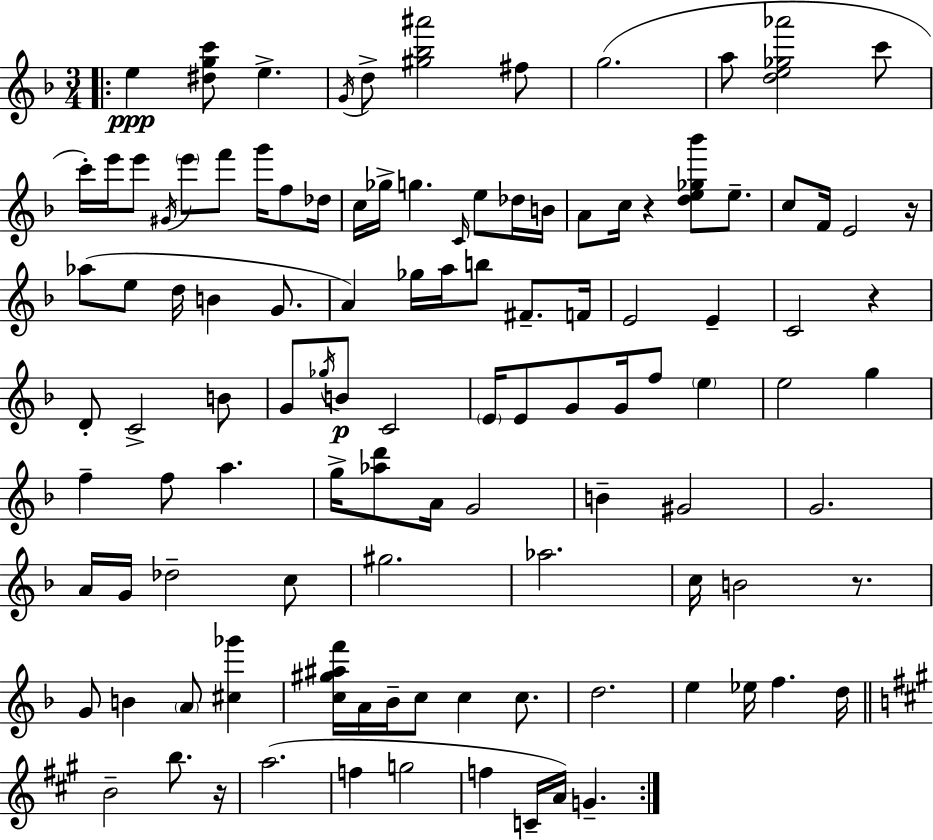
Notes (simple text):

E5/q [D#5,G5,C6]/e E5/q. {G4/s} D5/e [G#5,Bb5,A#6]/h F#5/e G5/h. A5/e [D5,E5,Gb5,Ab6]/h C6/e C6/s E6/s E6/e {G#4/s} E6/e F6/e G6/s F5/e Db5/s C5/s Gb5/s G5/q. {C4/s} E5/e Db5/s B4/s A4/e C5/s R/q [D5,E5,Gb5,Bb6]/e E5/e. C5/e F4/s E4/h R/s Ab5/e E5/e D5/s B4/q G4/e. A4/q Gb5/s A5/s B5/e F#4/e. F4/s E4/h E4/q C4/h R/q D4/e C4/h B4/e G4/e {Gb5/s} B4/e C4/h E4/s E4/e G4/e G4/s F5/e E5/q E5/h G5/q F5/q F5/e A5/q. G5/s [Ab5,D6]/e A4/s G4/h B4/q G#4/h G4/h. A4/s G4/s Db5/h C5/e G#5/h. Ab5/h. C5/s B4/h R/e. G4/e B4/q A4/e [C#5,Gb6]/q [C5,G#5,A#5,F6]/s A4/s Bb4/s C5/e C5/q C5/e. D5/h. E5/q Eb5/s F5/q. D5/s B4/h B5/e. R/s A5/h. F5/q G5/h F5/q C4/s A4/s G4/q.